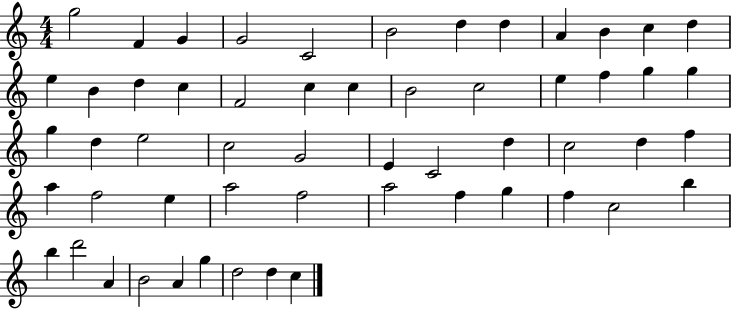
G5/h F4/q G4/q G4/h C4/h B4/h D5/q D5/q A4/q B4/q C5/q D5/q E5/q B4/q D5/q C5/q F4/h C5/q C5/q B4/h C5/h E5/q F5/q G5/q G5/q G5/q D5/q E5/h C5/h G4/h E4/q C4/h D5/q C5/h D5/q F5/q A5/q F5/h E5/q A5/h F5/h A5/h F5/q G5/q F5/q C5/h B5/q B5/q D6/h A4/q B4/h A4/q G5/q D5/h D5/q C5/q